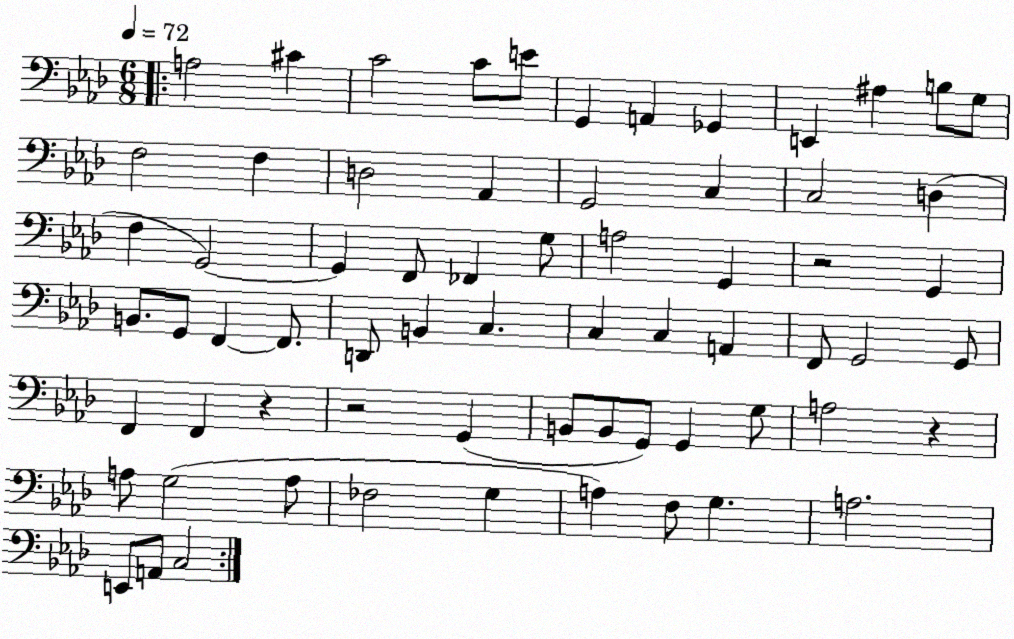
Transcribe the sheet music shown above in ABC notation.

X:1
T:
M:6/8
L:1/8
Q:1/4=72
K:Ab clef=bass
|: =A,4 ^C2 | C4 C =E | G,,2 =A,,2 _G,,2 | =E,,2 ^A,2 =B, G, |
F,4 F,2 | =D,4 A,,2 | G,,4 C,2 | C,4 (=D,2 |
F,2 G,,4-) | G,,2 F,, _F,,2 G, | =A,4 G,,2 | z4 G,,2 |
=B,,3/2 G,, F,,2- F,,3/2 | =D,, =B,,2 C,3 | C,2 C,2 =A,,2 | F,, G,,4 G,, |
F,,2 F,,2 z2 | z4 (G,,2 | =B,, =B,, G,,) G,,2 G, | =A,4 z2 |
=A, (G,4 =A, | _F,4 G,2 | =A,2) F, G,3 | =A,6 |
=E,, =A,, C,4 :|